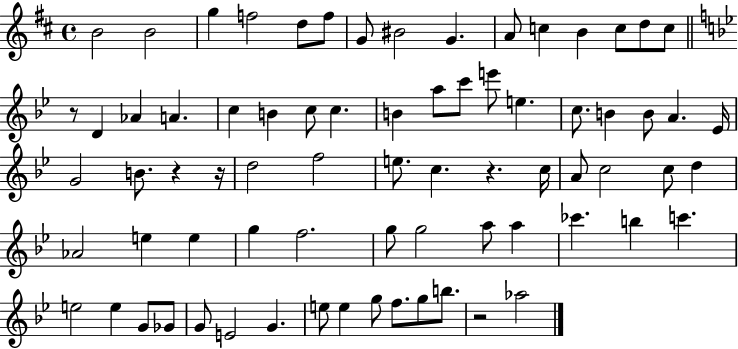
X:1
T:
M:C
L:1/8
K:D
B4 B4 | g2 =f4 d =f | G ^B4 G3 | A =c2 B2 =c d =c ||
K:Bb
z D2 _A2 =A3 | c2 =B2 c c3 | =B2 a c' =e' =e3 | c3/2 =B2 =B A3 E/2 |
G4 =B3/2 z2 z/2 | d4 f4 | =e3/2 c3 z3 c/2 | A c4 c d2 |
_A4 =e2 =e2 | g2 f6 | g g4 a a2 | _c'3 =b2 =c'3 |
=e4 =e2 G _G | G =E4 G3 | =e =e2 g f3/2 g =b3/2 | z4 _a4 |]